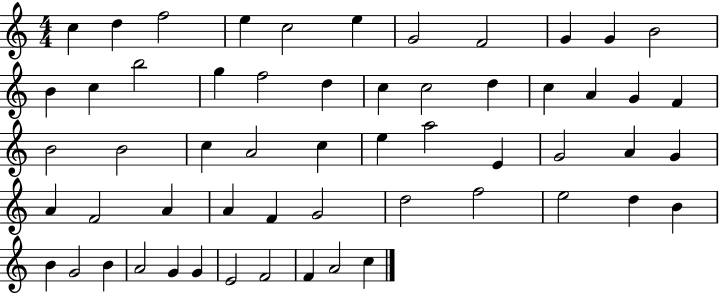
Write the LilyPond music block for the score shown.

{
  \clef treble
  \numericTimeSignature
  \time 4/4
  \key c \major
  c''4 d''4 f''2 | e''4 c''2 e''4 | g'2 f'2 | g'4 g'4 b'2 | \break b'4 c''4 b''2 | g''4 f''2 d''4 | c''4 c''2 d''4 | c''4 a'4 g'4 f'4 | \break b'2 b'2 | c''4 a'2 c''4 | e''4 a''2 e'4 | g'2 a'4 g'4 | \break a'4 f'2 a'4 | a'4 f'4 g'2 | d''2 f''2 | e''2 d''4 b'4 | \break b'4 g'2 b'4 | a'2 g'4 g'4 | e'2 f'2 | f'4 a'2 c''4 | \break \bar "|."
}